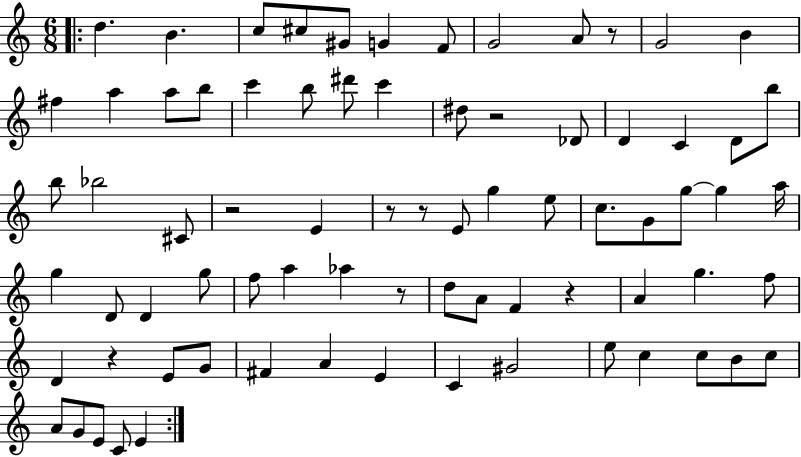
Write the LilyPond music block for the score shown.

{
  \clef treble
  \numericTimeSignature
  \time 6/8
  \key c \major
  \repeat volta 2 { \bar ".|:" d''4. b'4. | c''8 cis''8 gis'8 g'4 f'8 | g'2 a'8 r8 | g'2 b'4 | \break fis''4 a''4 a''8 b''8 | c'''4 b''8 dis'''8 c'''4 | dis''8 r2 des'8 | d'4 c'4 d'8 b''8 | \break b''8 bes''2 cis'8 | r2 e'4 | r8 r8 e'8 g''4 e''8 | c''8. g'8 g''8~ g''4 a''16 | \break g''4 d'8 d'4 g''8 | f''8 a''4 aes''4 r8 | d''8 a'8 f'4 r4 | a'4 g''4. f''8 | \break d'4 r4 e'8 g'8 | fis'4 a'4 e'4 | c'4 gis'2 | e''8 c''4 c''8 b'8 c''8 | \break a'8 g'8 e'8 c'8 e'4 | }
}